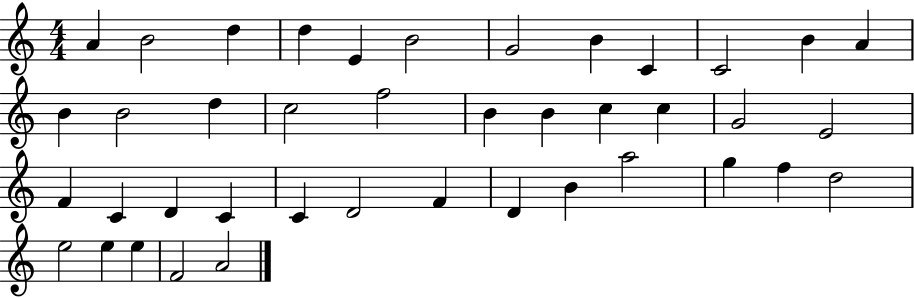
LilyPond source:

{
  \clef treble
  \numericTimeSignature
  \time 4/4
  \key c \major
  a'4 b'2 d''4 | d''4 e'4 b'2 | g'2 b'4 c'4 | c'2 b'4 a'4 | \break b'4 b'2 d''4 | c''2 f''2 | b'4 b'4 c''4 c''4 | g'2 e'2 | \break f'4 c'4 d'4 c'4 | c'4 d'2 f'4 | d'4 b'4 a''2 | g''4 f''4 d''2 | \break e''2 e''4 e''4 | f'2 a'2 | \bar "|."
}